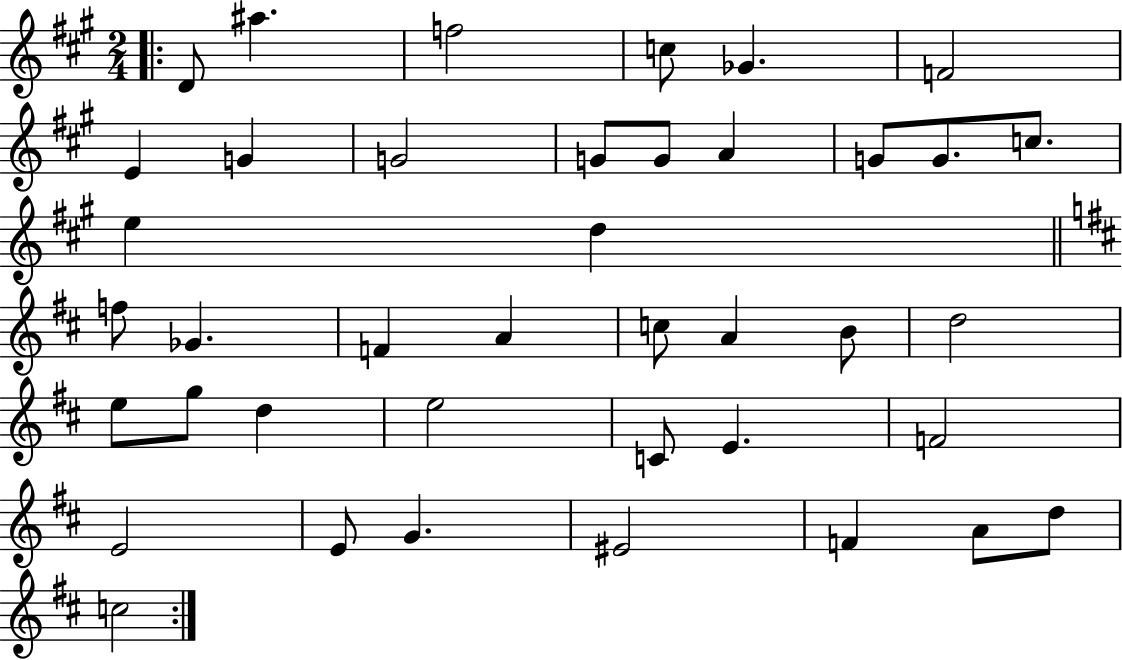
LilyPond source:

{
  \clef treble
  \numericTimeSignature
  \time 2/4
  \key a \major
  \repeat volta 2 { \bar ".|:" d'8 ais''4. | f''2 | c''8 ges'4. | f'2 | \break e'4 g'4 | g'2 | g'8 g'8 a'4 | g'8 g'8. c''8. | \break e''4 d''4 | \bar "||" \break \key d \major f''8 ges'4. | f'4 a'4 | c''8 a'4 b'8 | d''2 | \break e''8 g''8 d''4 | e''2 | c'8 e'4. | f'2 | \break e'2 | e'8 g'4. | eis'2 | f'4 a'8 d''8 | \break c''2 | }
}